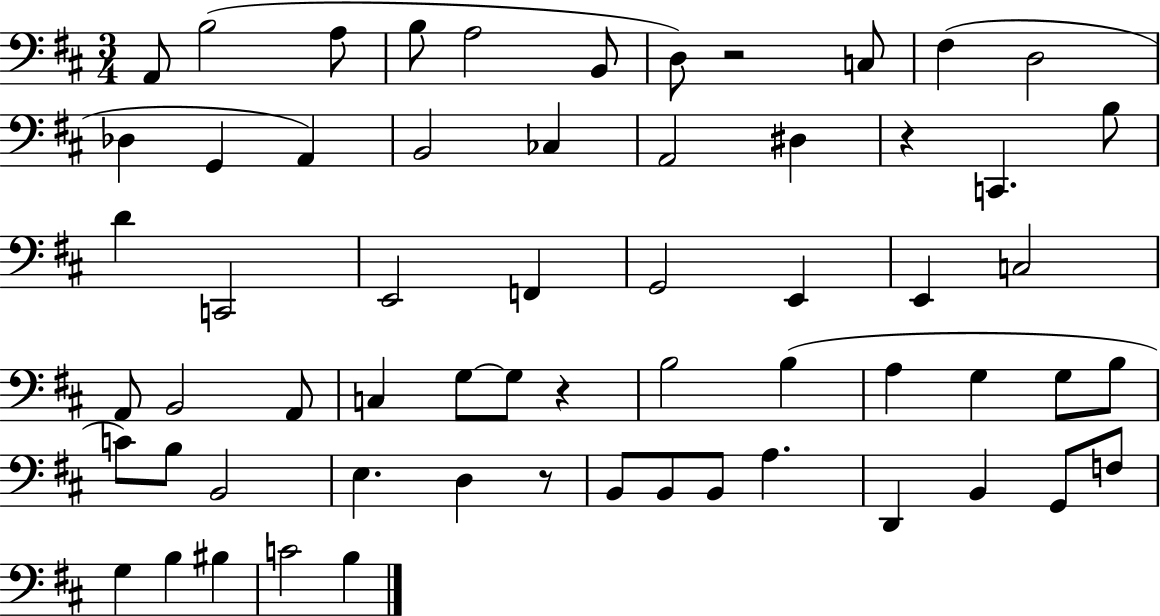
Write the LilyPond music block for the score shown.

{
  \clef bass
  \numericTimeSignature
  \time 3/4
  \key d \major
  a,8 b2( a8 | b8 a2 b,8 | d8) r2 c8 | fis4( d2 | \break des4 g,4 a,4) | b,2 ces4 | a,2 dis4 | r4 c,4. b8 | \break d'4 c,2 | e,2 f,4 | g,2 e,4 | e,4 c2 | \break a,8 b,2 a,8 | c4 g8~ g8 r4 | b2 b4( | a4 g4 g8 b8 | \break c'8) b8 b,2 | e4. d4 r8 | b,8 b,8 b,8 a4. | d,4 b,4 g,8 f8 | \break g4 b4 bis4 | c'2 b4 | \bar "|."
}